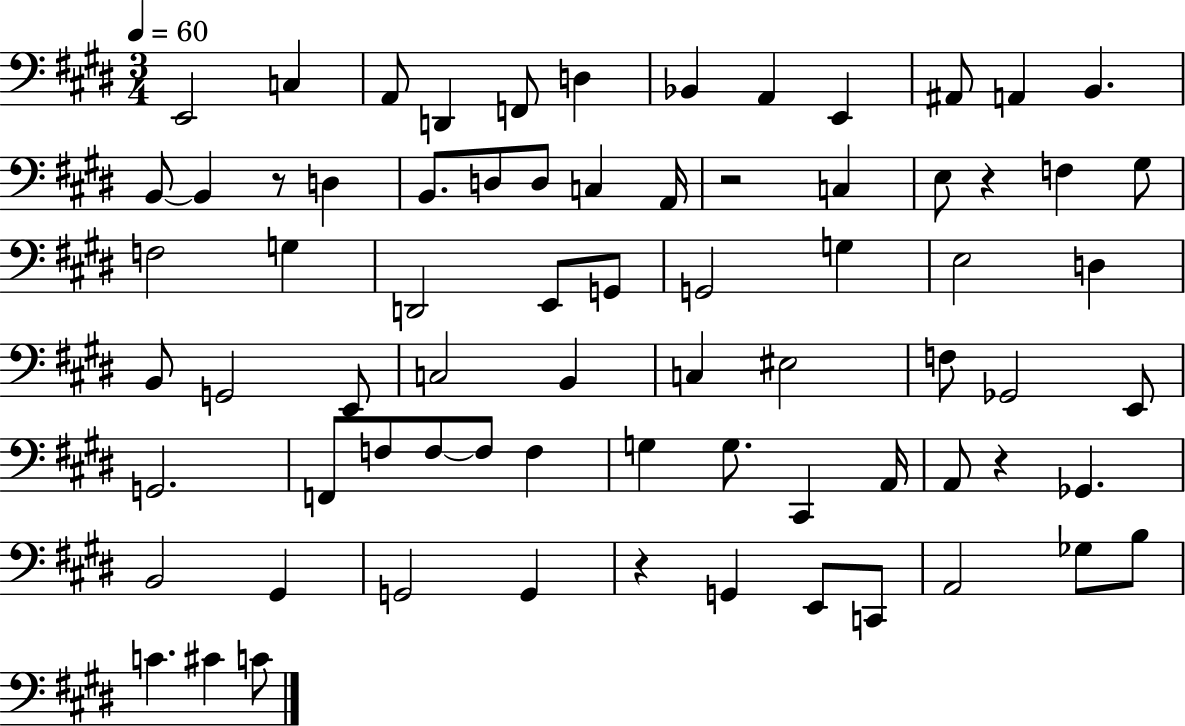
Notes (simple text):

E2/h C3/q A2/e D2/q F2/e D3/q Bb2/q A2/q E2/q A#2/e A2/q B2/q. B2/e B2/q R/e D3/q B2/e. D3/e D3/e C3/q A2/s R/h C3/q E3/e R/q F3/q G#3/e F3/h G3/q D2/h E2/e G2/e G2/h G3/q E3/h D3/q B2/e G2/h E2/e C3/h B2/q C3/q E#3/h F3/e Gb2/h E2/e G2/h. F2/e F3/e F3/e F3/e F3/q G3/q G3/e. C#2/q A2/s A2/e R/q Gb2/q. B2/h G#2/q G2/h G2/q R/q G2/q E2/e C2/e A2/h Gb3/e B3/e C4/q. C#4/q C4/e